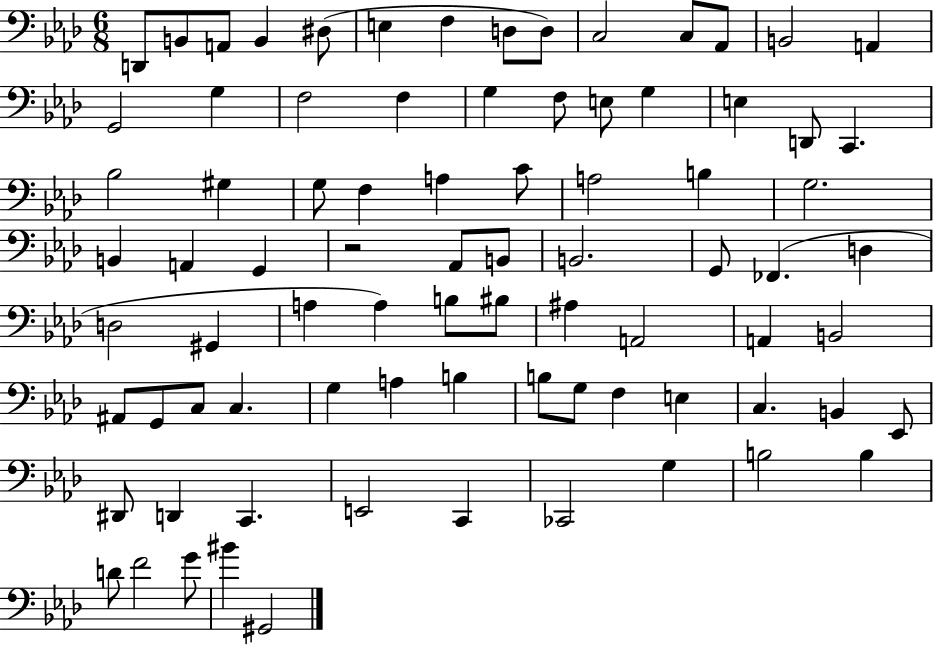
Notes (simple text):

D2/e B2/e A2/e B2/q D#3/e E3/q F3/q D3/e D3/e C3/h C3/e Ab2/e B2/h A2/q G2/h G3/q F3/h F3/q G3/q F3/e E3/e G3/q E3/q D2/e C2/q. Bb3/h G#3/q G3/e F3/q A3/q C4/e A3/h B3/q G3/h. B2/q A2/q G2/q R/h Ab2/e B2/e B2/h. G2/e Fb2/q. D3/q D3/h G#2/q A3/q A3/q B3/e B#3/e A#3/q A2/h A2/q B2/h A#2/e G2/e C3/e C3/q. G3/q A3/q B3/q B3/e G3/e F3/q E3/q C3/q. B2/q Eb2/e D#2/e D2/q C2/q. E2/h C2/q Cb2/h G3/q B3/h B3/q D4/e F4/h G4/e B#4/q G#2/h